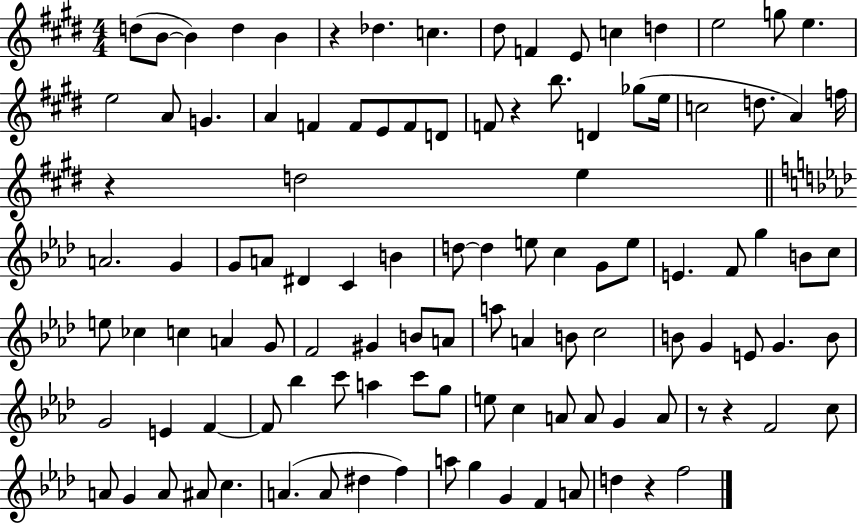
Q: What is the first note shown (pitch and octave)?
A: D5